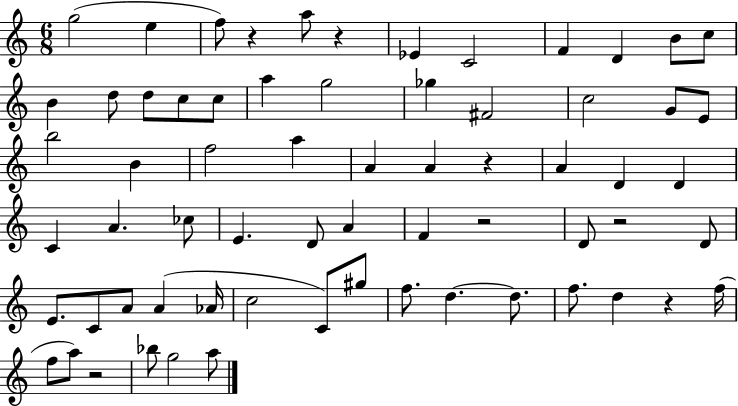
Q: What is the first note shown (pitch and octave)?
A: G5